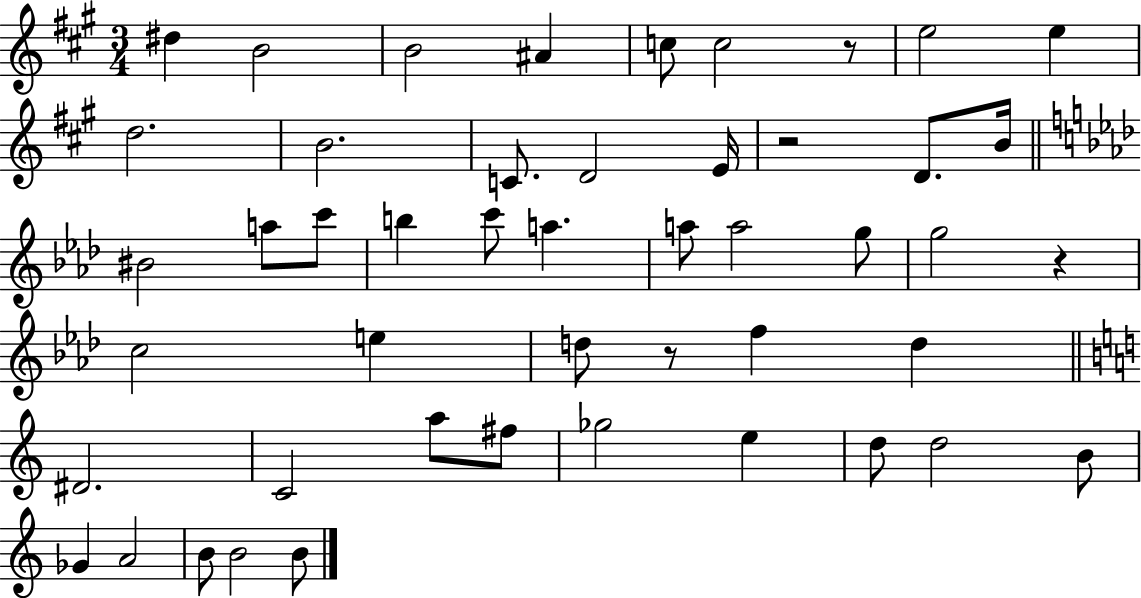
{
  \clef treble
  \numericTimeSignature
  \time 3/4
  \key a \major
  dis''4 b'2 | b'2 ais'4 | c''8 c''2 r8 | e''2 e''4 | \break d''2. | b'2. | c'8. d'2 e'16 | r2 d'8. b'16 | \break \bar "||" \break \key aes \major bis'2 a''8 c'''8 | b''4 c'''8 a''4. | a''8 a''2 g''8 | g''2 r4 | \break c''2 e''4 | d''8 r8 f''4 d''4 | \bar "||" \break \key c \major dis'2. | c'2 a''8 fis''8 | ges''2 e''4 | d''8 d''2 b'8 | \break ges'4 a'2 | b'8 b'2 b'8 | \bar "|."
}